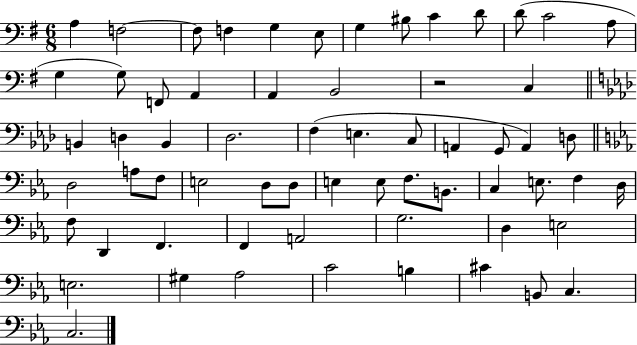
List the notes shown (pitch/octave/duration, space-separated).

A3/q F3/h F3/e F3/q G3/q E3/e G3/q B#3/e C4/q D4/e D4/e C4/h A3/e G3/q G3/e F2/e A2/q A2/q B2/h R/h C3/q B2/q D3/q B2/q Db3/h. F3/q E3/q. C3/e A2/q G2/e A2/q D3/e D3/h A3/e F3/e E3/h D3/e D3/e E3/q E3/e F3/e. B2/e. C3/q E3/e. F3/q D3/s F3/e D2/q F2/q. F2/q A2/h G3/h. D3/q E3/h E3/h. G#3/q Ab3/h C4/h B3/q C#4/q B2/e C3/q. C3/h.